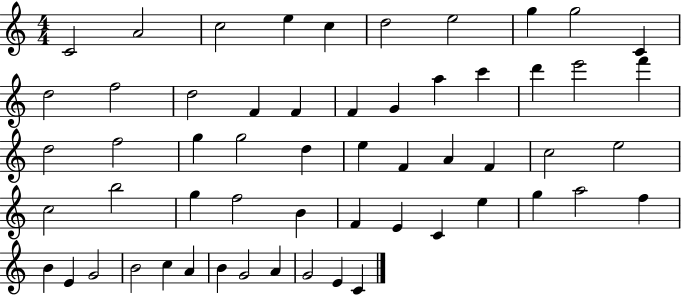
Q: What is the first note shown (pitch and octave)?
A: C4